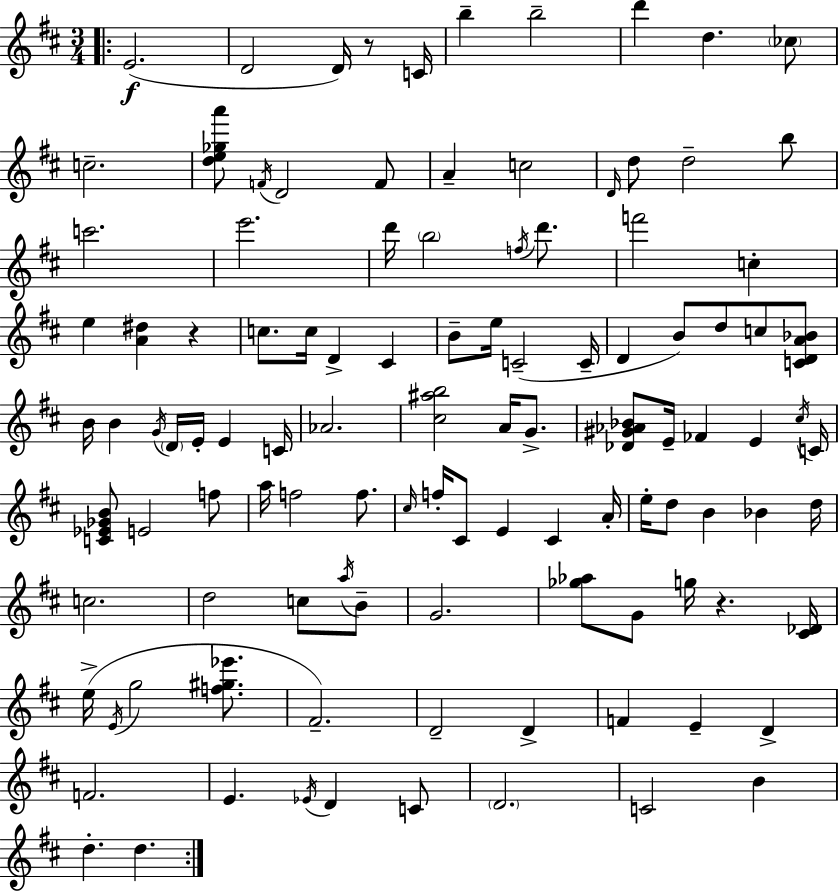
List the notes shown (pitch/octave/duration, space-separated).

E4/h. D4/h D4/s R/e C4/s B5/q B5/h D6/q D5/q. Cb5/e C5/h. [D5,E5,Gb5,A6]/e {F4/s} D4/h F4/e A4/q C5/h {D4/s} D5/e D5/h B5/e C6/h. E6/h. D6/s B5/h {F5/s} D6/e. F6/h C5/q E5/q [A4,D#5]/q R/q C5/e. C5/s D4/q C#4/q B4/e E5/s C4/h C4/s D4/q B4/e D5/e C5/e [C4,D4,A4,Bb4]/e B4/s B4/q {G4/s} D4/s E4/s E4/q C4/s Ab4/h. [C#5,A#5,B5]/h A4/s G4/e. [Db4,G#4,Ab4,Bb4]/e E4/s Fb4/q E4/q {C#5/s} C4/s [C4,Eb4,Gb4,B4]/e E4/h F5/e A5/s F5/h F5/e. {C#5/s} F5/s C#4/e E4/q C#4/q A4/s E5/s D5/e B4/q Bb4/q D5/s C5/h. D5/h C5/e {A5/s} B4/e G4/h. [Gb5,Ab5]/e G4/e G5/s R/q. [C#4,Db4]/s E5/s {E4/s} G5/h [F5,G#5,Eb6]/e. F#4/h. D4/h D4/q F4/q E4/q D4/q F4/h. E4/q. {Eb4/s} D4/q C4/e D4/h. C4/h B4/q D5/q. D5/q.